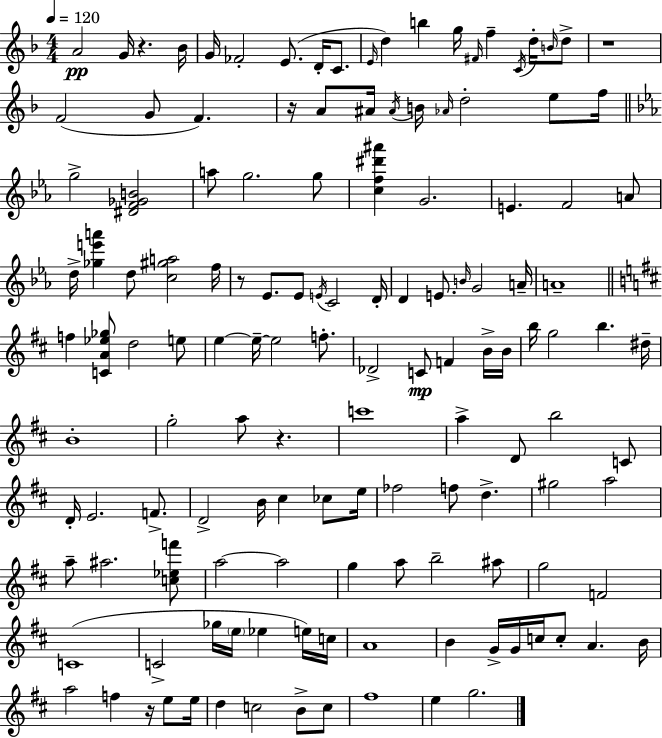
A4/h G4/s R/q. Bb4/s G4/s Fb4/h E4/e. D4/s C4/e. {E4/s} D5/q B5/q G5/s {F#4/s} F5/q {C4/s} D5/s {B4/s} D5/e R/w F4/h G4/e F4/q. R/s A4/e A#4/s {A#4/s} B4/s {Ab4/s} D5/h E5/e F5/s G5/h [D#4,F4,Gb4,B4]/h A5/e G5/h. G5/e [C5,F5,D#6,A#6]/q G4/h. E4/q. F4/h A4/e D5/s [Gb5,E6,A6]/q D5/e [C5,G#5,A5]/h F5/s R/e Eb4/e. Eb4/e {E4/s} C4/h D4/s D4/q E4/e. {B4/s} G4/h A4/s A4/w F5/q [C4,A4,Eb5,Gb5]/e D5/h E5/e E5/q E5/s E5/h F5/e. Db4/h C4/e F4/q B4/s B4/s B5/s G5/h B5/q. D#5/s B4/w G5/h A5/e R/q. C6/w A5/q D4/e B5/h C4/e D4/s E4/h. F4/e. D4/h B4/s C#5/q Cb5/e E5/s Fb5/h F5/e D5/q. G#5/h A5/h A5/e A#5/h. [C5,Eb5,F6]/e A5/h A5/h G5/q A5/e B5/h A#5/e G5/h F4/h C4/w C4/h Gb5/s E5/s Eb5/q E5/s C5/s A4/w B4/q G4/s G4/s C5/s C5/e A4/q. B4/s A5/h F5/q R/s E5/e E5/s D5/q C5/h B4/e C5/e F#5/w E5/q G5/h.